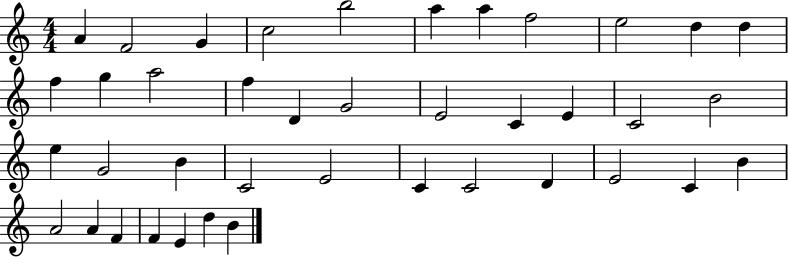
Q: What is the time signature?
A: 4/4